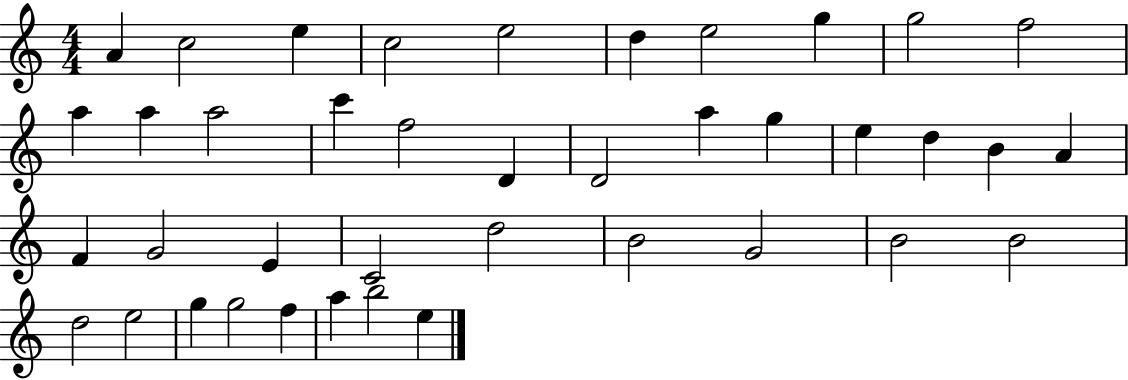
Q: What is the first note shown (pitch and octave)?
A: A4